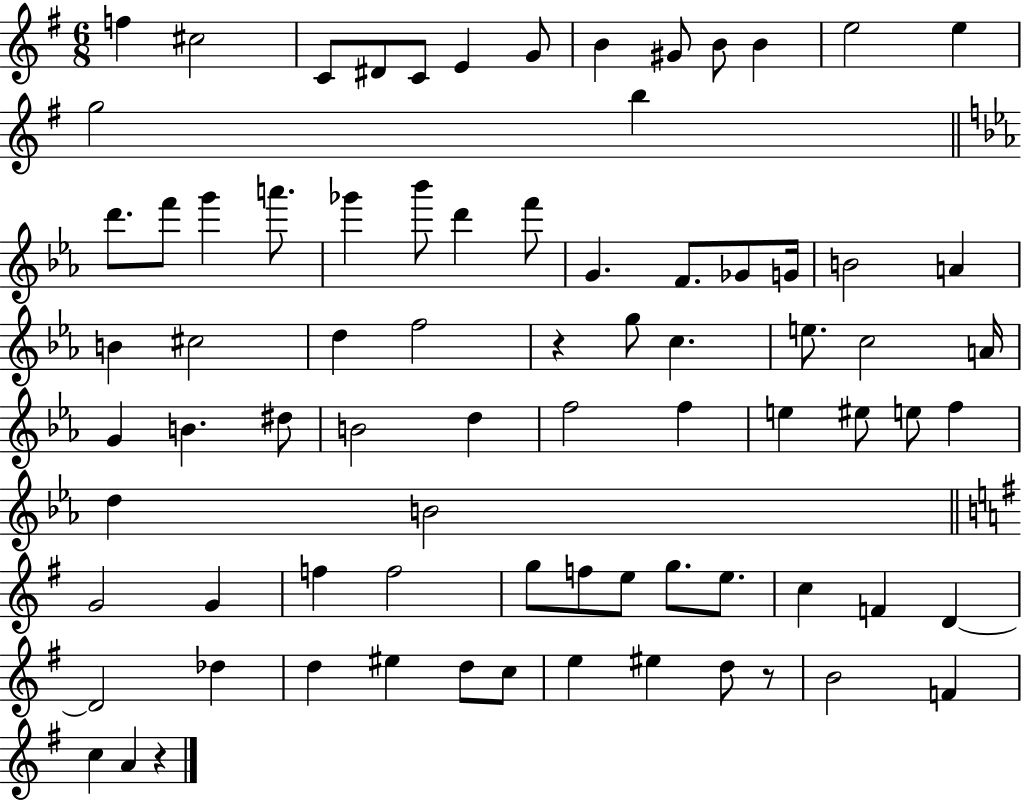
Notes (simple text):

F5/q C#5/h C4/e D#4/e C4/e E4/q G4/e B4/q G#4/e B4/e B4/q E5/h E5/q G5/h B5/q D6/e. F6/e G6/q A6/e. Gb6/q Bb6/e D6/q F6/e G4/q. F4/e. Gb4/e G4/s B4/h A4/q B4/q C#5/h D5/q F5/h R/q G5/e C5/q. E5/e. C5/h A4/s G4/q B4/q. D#5/e B4/h D5/q F5/h F5/q E5/q E#5/e E5/e F5/q D5/q B4/h G4/h G4/q F5/q F5/h G5/e F5/e E5/e G5/e. E5/e. C5/q F4/q D4/q D4/h Db5/q D5/q E#5/q D5/e C5/e E5/q E#5/q D5/e R/e B4/h F4/q C5/q A4/q R/q